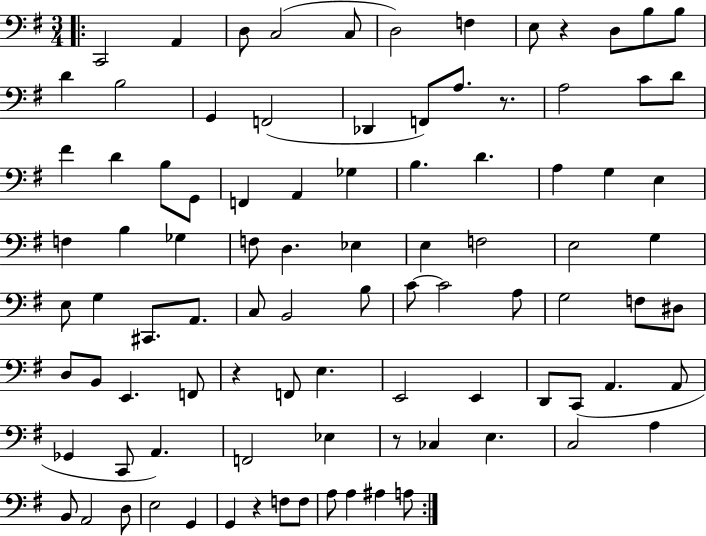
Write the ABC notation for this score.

X:1
T:
M:3/4
L:1/8
K:G clef=bass
|: C,,4 A,,2 | D, (C,4 C, | D,4) =F,2 | E, z2 D, B, B, |
D2 B,4 | G,,2 (=F,,4 | _D,,2 =F,,) A,3/2 z3/2 | A,4 C D |
F2 D2 B, G,, | =F,,2 A,,2 _G,2 | B,3 D3 | A,2 G,2 E,2 |
=F,2 B,2 _G,2 | =F, D,3 _E,2 | E,2 =F,4 | E,4 G,2 |
E, G,2 ^C,,3/2 A,,3/2 | C, B,,4 B, | C- C4 A, | G,4 =F, ^D, |
D, B,, E,,3 =F,, | z2 =F,, E,3 | E,,4 E,,2 | D,, (C,, A,,3 A,, |
_G,,2 C,, A,,3) | =F,,4 _E,2 | z _C,2 E,3 | C,4 A,2 |
B,, A,,4 D, | E,4 G,,2 | G,,2 z2 =F, =F, | A, A,2 ^A,2 =A, :|